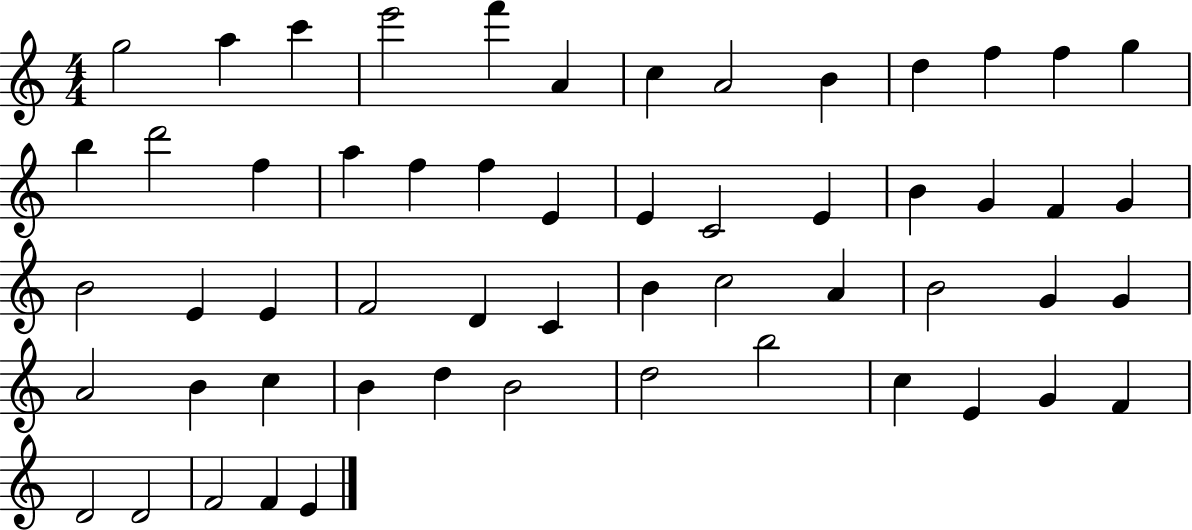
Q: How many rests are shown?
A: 0